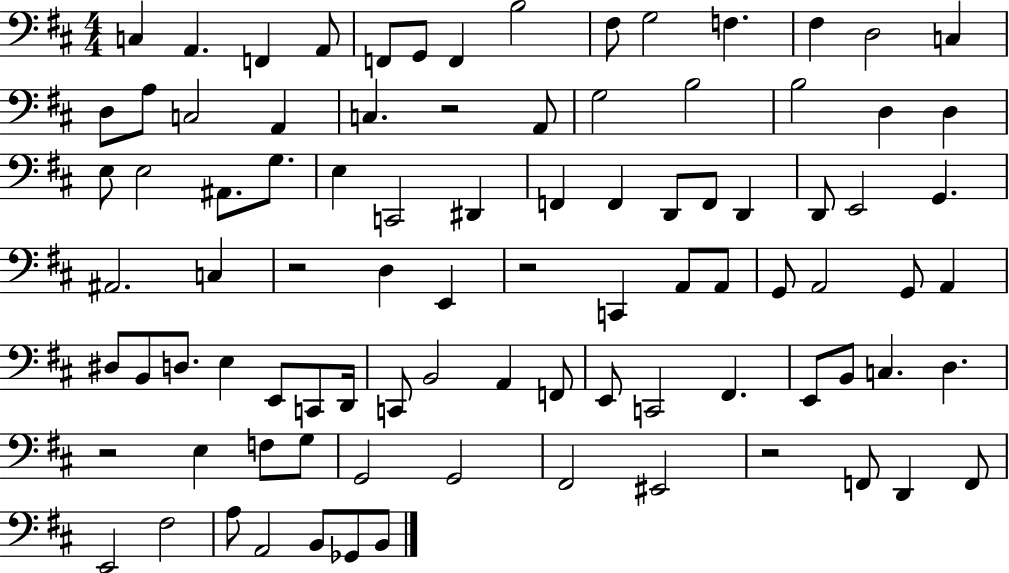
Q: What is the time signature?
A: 4/4